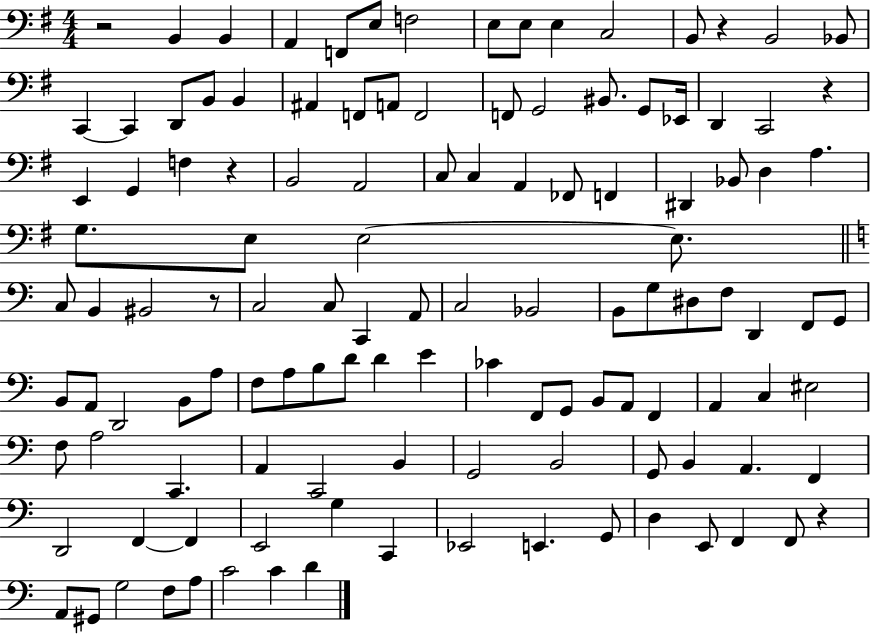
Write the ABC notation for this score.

X:1
T:
M:4/4
L:1/8
K:G clef=bass
z4 B,,2 B,,2 | A,,2 =F,, E, =F,4 | E, E, E,2 C,4 | B,, z2 B,,4 _B,, |
C,,2- C,,2 D,, B,, B,,2 | ^A,,2 =F,, =A,, =F,,4 | =F,, G,,4 ^B,,3/2 G,, _E,,/2 | D,,2 C,,4 z2 |
E,,2 G,,2 =F,2 z2 | B,,4 A,,4 | C, C,2 A,,2 _F,, =F,,2 | ^D,,2 _B,, =D,2 A,3 |
G,3/2 E, E,4- E,3/2 ||
K:Am clef=bass
C, B,,2 ^B,,4 z | C,4 C, C,,2 A,, | C,4 _B,,4 | B,, G, ^D, F, =D,,2 F,, G,, |
B,, A,, D,,4 B,, A, | F, A, B, D D2 E2 | _C2 F,, G,, B,, A,, F,,2 | A,,2 C,2 ^E,4 |
F, A,4 C,,3 | A,,2 C,,4 B,,2 | G,,4 B,,4 | G,, B,,2 A,,3 F,,2 |
D,,4 F,,2- F,,2 | E,,4 G,2 C,,2 | _E,,4 =E,,3 G,, | D,2 E,, F,,2 F,, z2 |
A,, ^G,, =G,4 F, A, | C4 C2 D2 |]